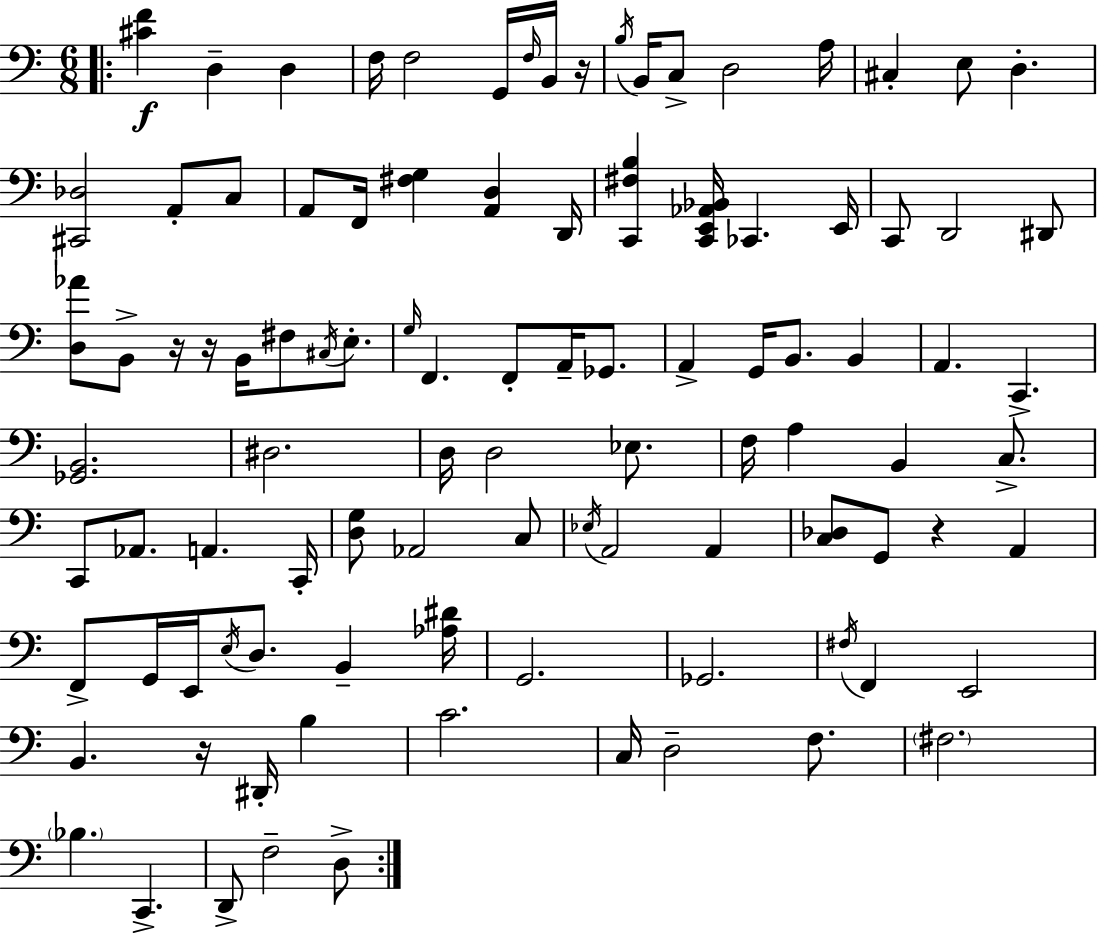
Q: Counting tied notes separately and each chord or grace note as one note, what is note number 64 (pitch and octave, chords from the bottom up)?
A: C3